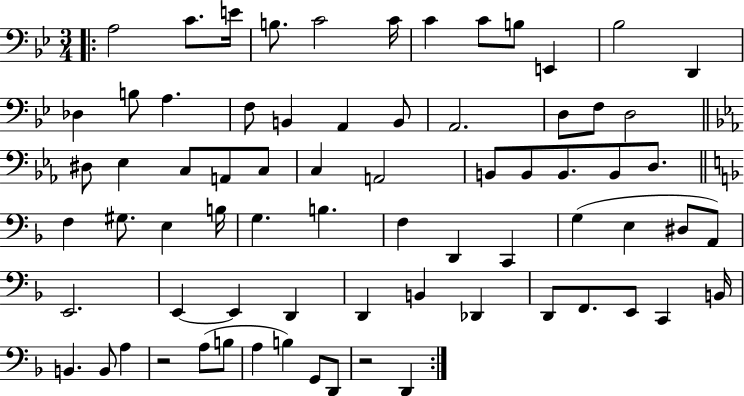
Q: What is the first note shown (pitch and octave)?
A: A3